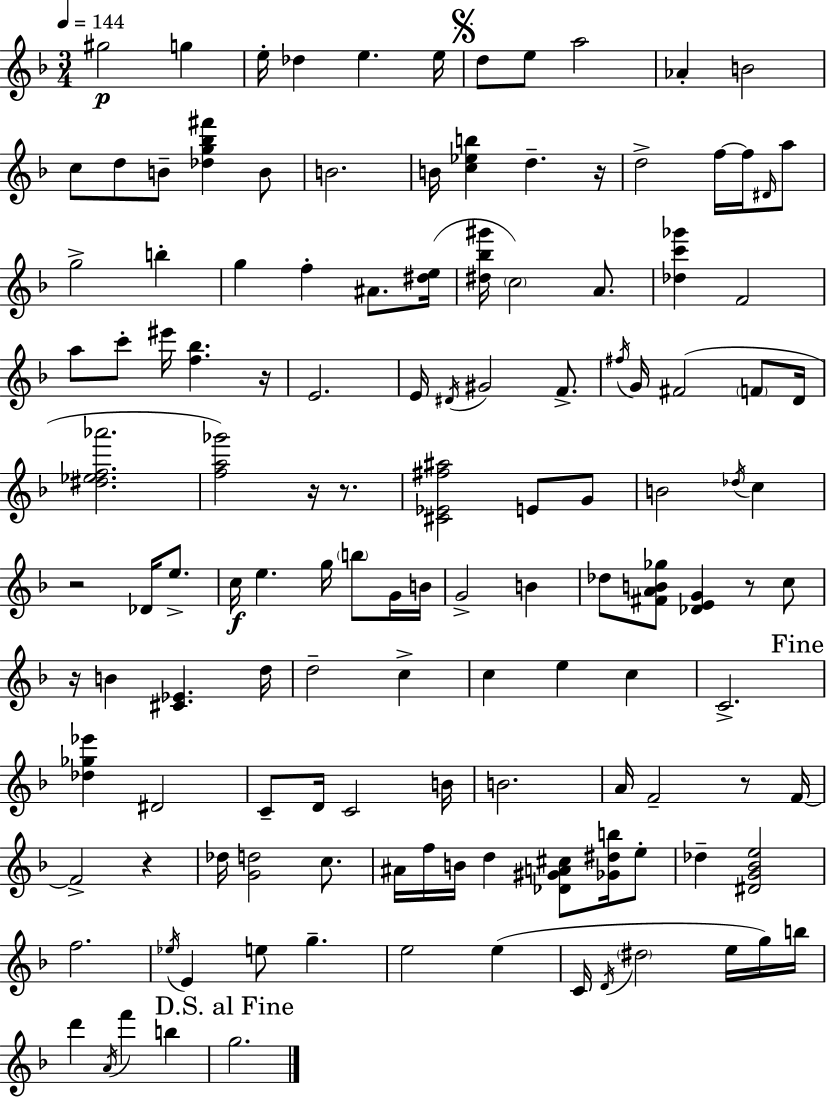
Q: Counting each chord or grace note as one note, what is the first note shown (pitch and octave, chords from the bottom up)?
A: G#5